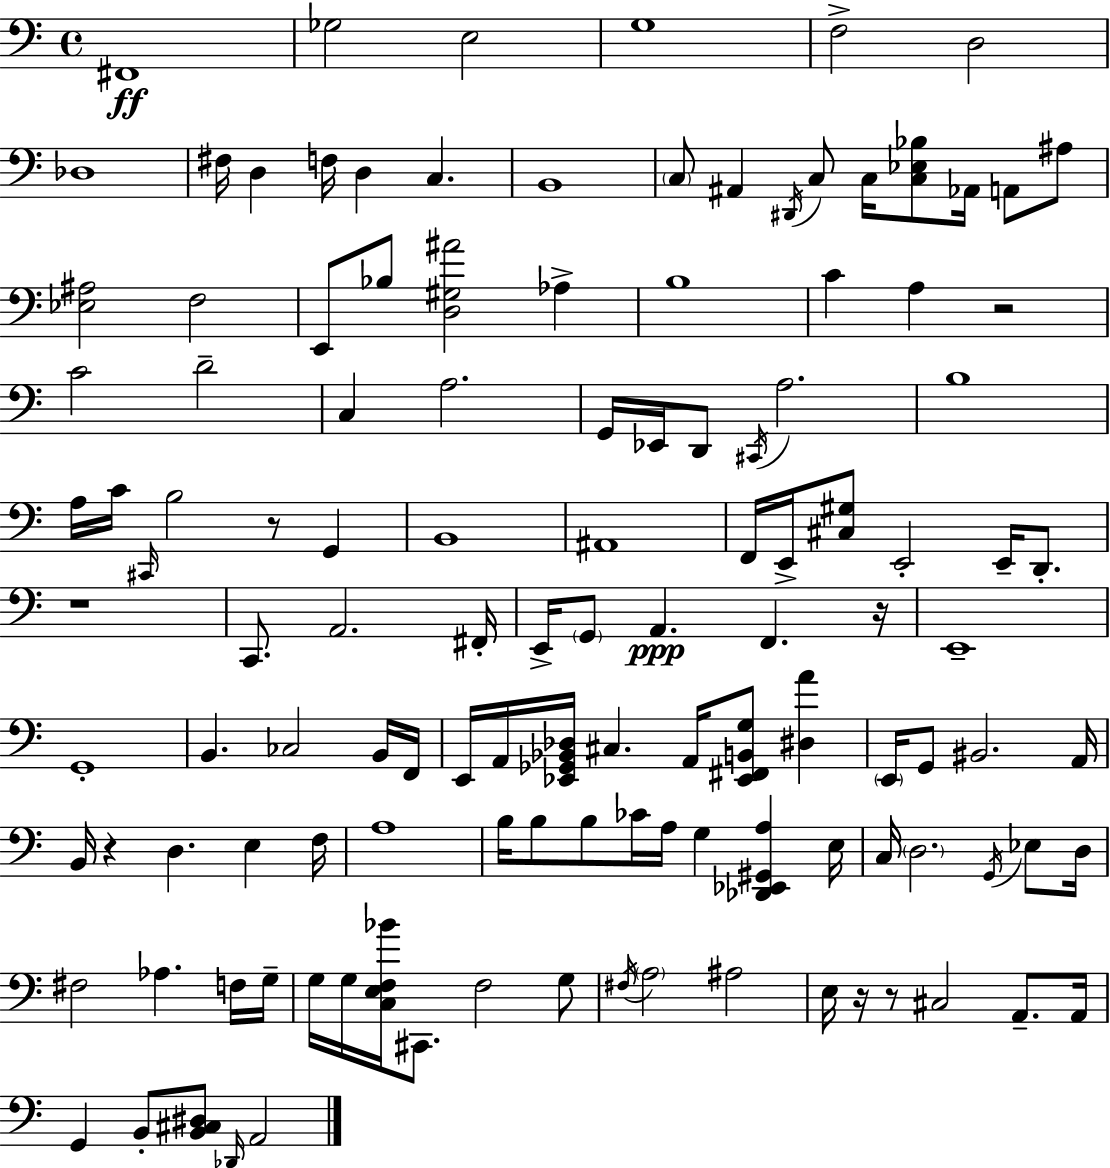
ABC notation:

X:1
T:
M:C
L:1/8
K:Am clef=bass
!ff!^F,,8 | _G,4 E,4 | G,8 | !accent!F,4 D,4 |
_D,8 | ^F,/2 D,2 =F,/2 D,2 C,3 | B,,8 | C, ^A,,2 {/^D,,/2} C, C,/2 [C,_E,_B,] _A,,/2 =A,, ^A, |
[_E,^A,]4 F,4 | E,, _B, [D,^G,^A]4 !accent!_A,2 | B,8 | C2 A,2 z4 |
C4 !tenuto!D4 | C,2 A,6 | G,,/2 _E,,/2 D,, {/^C,,/2} A,6 | B,8 |
A,/2 C/2 {^C,,/2} B,4 z G,,2 | B,,8 | ^A,,8 | F,,/2 !accent!E,,/2 [^C,^G,] .E,,4 !tenuto!E,,/2 .D,,3/2 |
z8 | C,,3/2 A,,6 .^F,,/2 | !accent!E,,/2 G,, !ppp!A,,3 F,,3 z/2 | !tenuto!E,,8 |
.G,,8 | B,,3 _C,4 B,,/2 F,,/2 | E,,/2 A,,/2 [_E,,_G,,_B,,_D,]/2 ^C,3 A,,/2 [_E,,^F,,=B,,=G,] [^D,A]2 | E,,/2 G,, ^B,,6 A,,/2 |
B,,/2 z2 D,3 E,2 F,/2 | A,8 | B,/2 B, B, _C/2 A,/2 G,2 [_D,,_E,,^G,,A,]2 =E,/2 | C,/2 D,6 {/G,,/2} _E, D,/2 |
^F,4 _A,3 =F,/2 !tenuto!G,/2 | G,/2 G,/2 [C,E,F,_B]/2 ^C,,3/2 F,4 G, | {/^F,/2} A,4 ^A,4 | E,/2 z/2 z ^C,4 !tenuto!A,,3/2 A,,/2 |
G,,2 .B,, [B,,^C,^D,] {_D,,/2} A,,4 |]